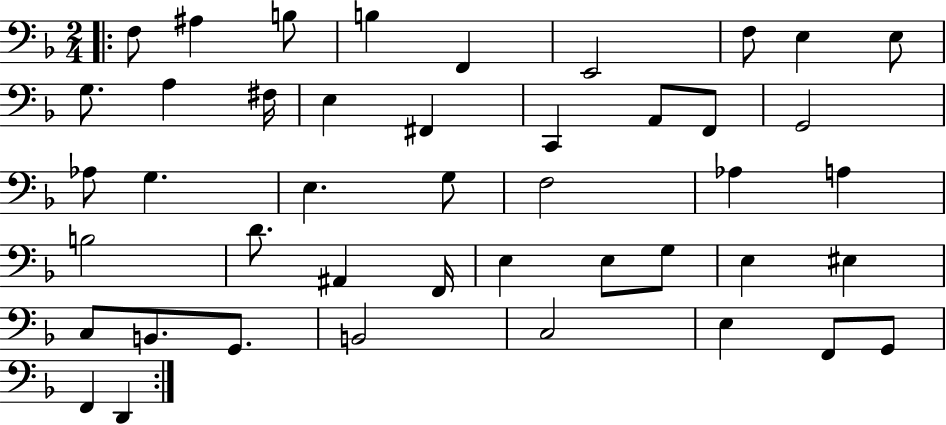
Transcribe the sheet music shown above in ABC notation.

X:1
T:
M:2/4
L:1/8
K:F clef=bass
|: F, ^A,2 =B, | =B,2 F,,2 | E,,4 | F, E,2 E, |
G,3/2 A,2 ^F,/2 | E,2 ^F,,2 | C,,2 A,, F,, | G,,4 |
_A, G,3 | E,3 G, | F,4 | _A,2 =A,2 |
=B,4 | D3/2 ^A,,2 F,,/2 | E,2 E, G, | E,2 ^E,2 |
C, =B,,3/2 G,,3/2 | =B,,4 | C,4 | E,2 F,, G,, |
F,,2 D,,2 :|